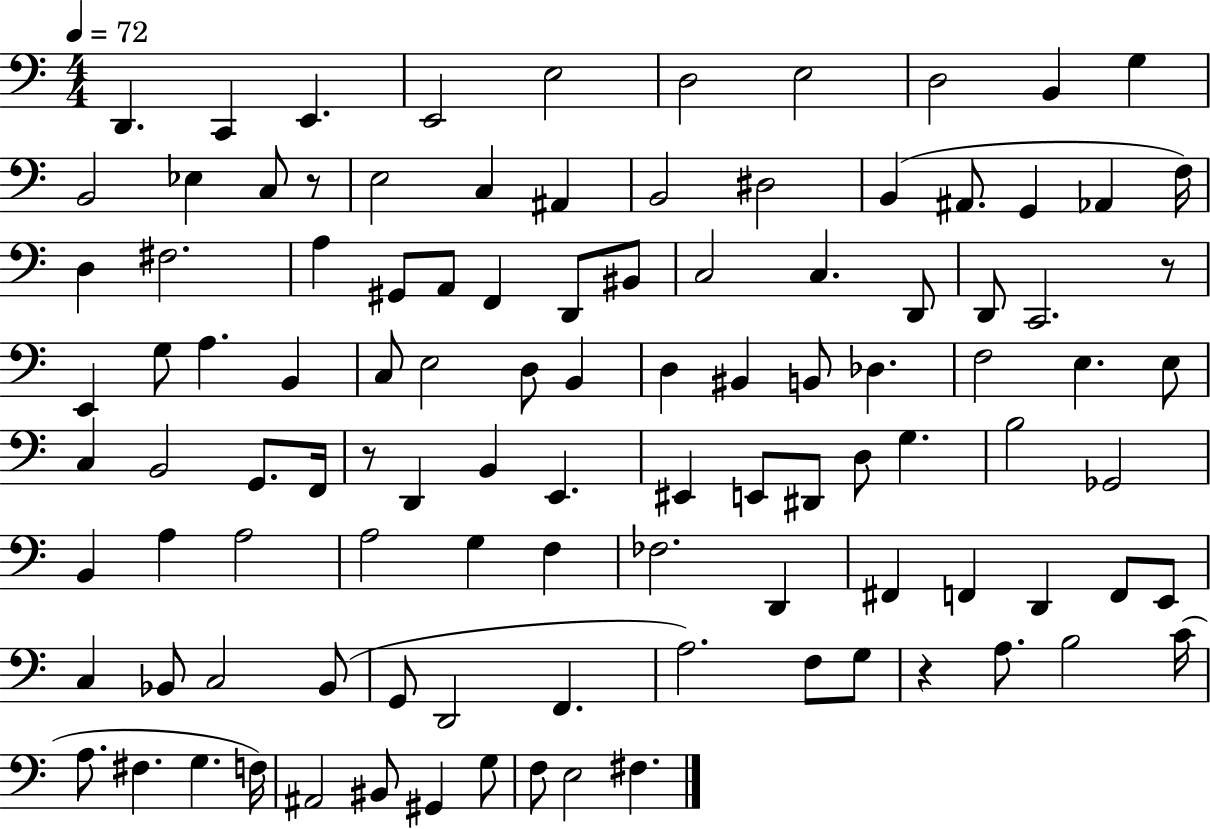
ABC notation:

X:1
T:
M:4/4
L:1/8
Q:1/4=72
K:C clef=bass
D,,3 C,,2 E,,3 | E,,4 E,4 | D,4 E,4 | D,4 B,,2 G,2 |
B,,4 _E,2 C, z | E,4 C,2 ^A,,2 | B,,4 ^D,4 | (B,,2 ^A,,3/2 G,,2 _A,,2 F,/2) |
D,2 ^F,6 | A,2 ^G,, A,, F,,2 D,, ^B,, | C,4 C,3 D,, | D,, C,,6 z |
E,,2 G, A,3 B,,2 | C, E,4 D, B,,2 | D,2 ^B,,2 =B,, _D,3 | F,4 E,3 E, |
C,2 B,,4 G,,3/2 F,,/2 | z D,,2 B,,2 E,,3 | ^E,,2 =E,, ^D,, =D, G,3 | B,4 _G,,4 |
B,,2 A,2 A,4 | A,4 G,2 F,2 | _F,6 D,,2 | ^F,,2 =F,,2 D,,2 =F,, E,, |
C,2 _B,, C,4 (_B,, | G,, D,,4 F,,3 | A,6) F, G, | z2 A,3/2 B,4 (C/2 |
A,3/2 ^F,3 G,3 =F,/2) | ^A,,4 ^B,, ^G,,2 =G, | F, E,4 ^F,3 |]